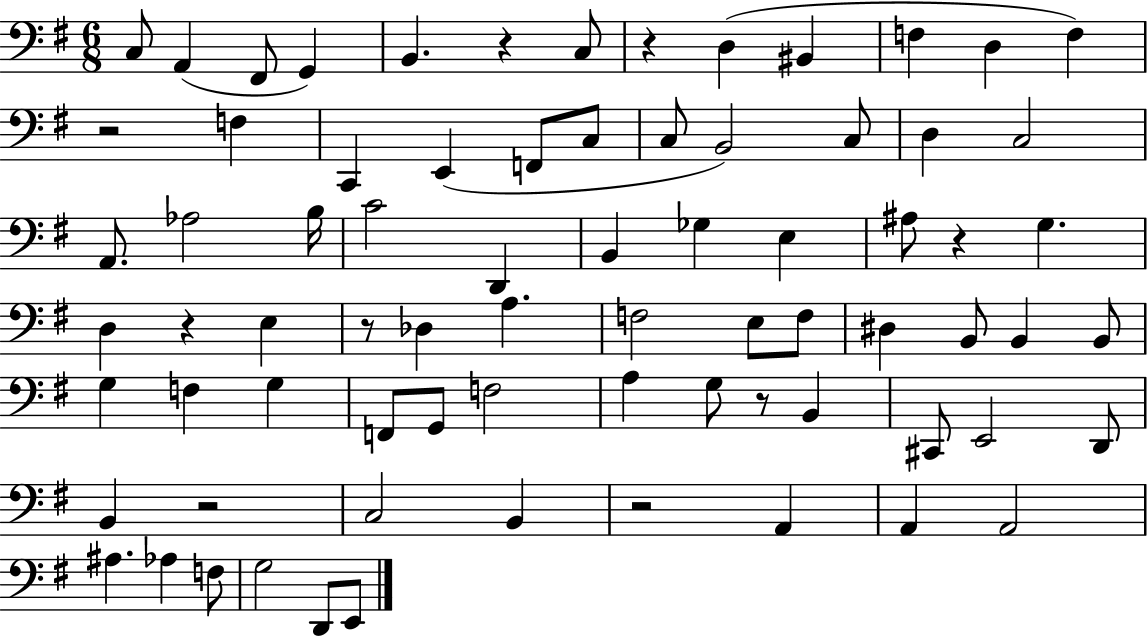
{
  \clef bass
  \numericTimeSignature
  \time 6/8
  \key g \major
  c8 a,4( fis,8 g,4) | b,4. r4 c8 | r4 d4( bis,4 | f4 d4 f4) | \break r2 f4 | c,4 e,4( f,8 c8 | c8 b,2) c8 | d4 c2 | \break a,8. aes2 b16 | c'2 d,4 | b,4 ges4 e4 | ais8 r4 g4. | \break d4 r4 e4 | r8 des4 a4. | f2 e8 f8 | dis4 b,8 b,4 b,8 | \break g4 f4 g4 | f,8 g,8 f2 | a4 g8 r8 b,4 | cis,8 e,2 d,8 | \break b,4 r2 | c2 b,4 | r2 a,4 | a,4 a,2 | \break ais4. aes4 f8 | g2 d,8 e,8 | \bar "|."
}